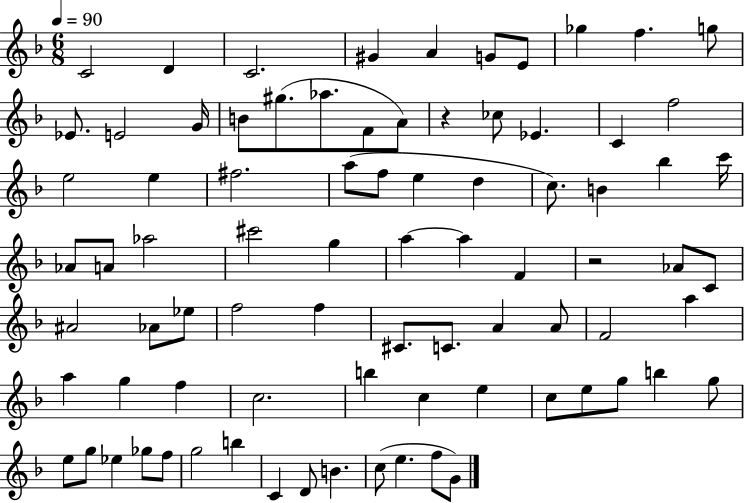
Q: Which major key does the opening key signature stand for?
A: F major